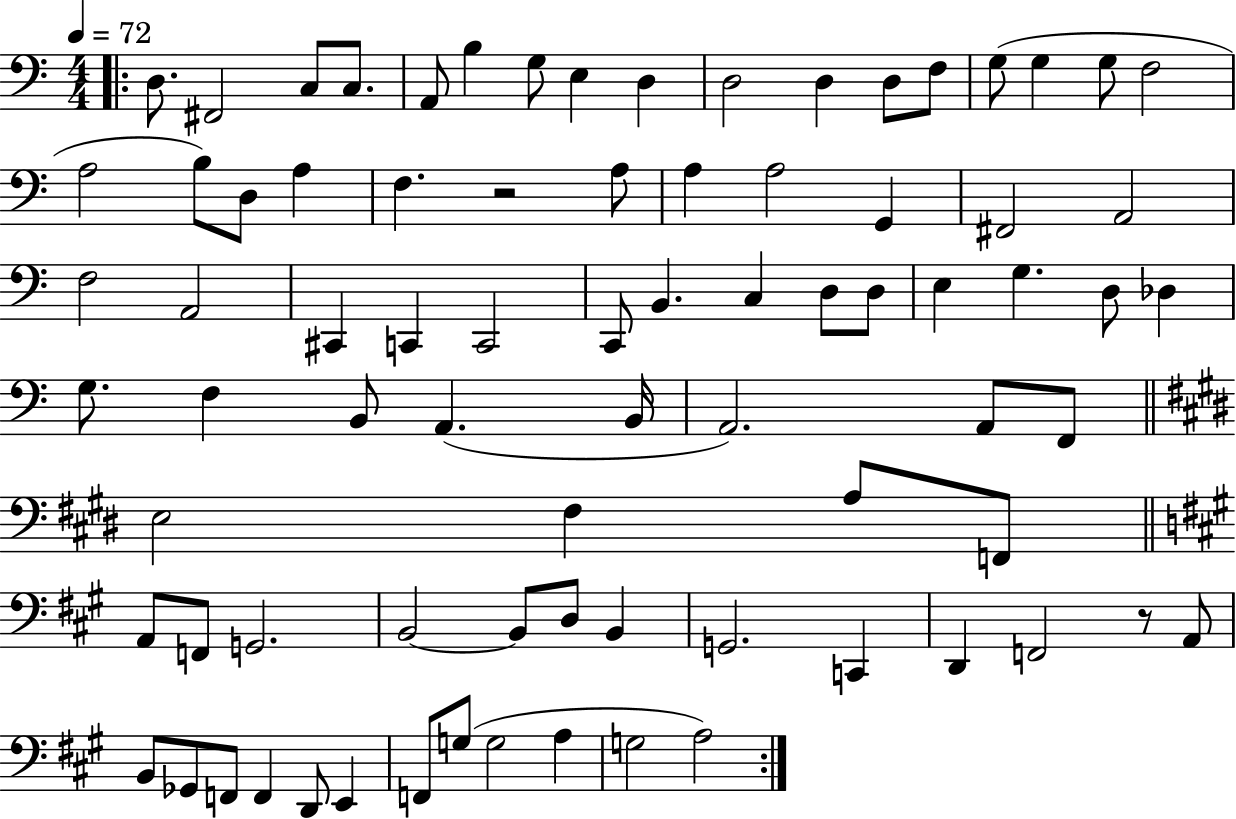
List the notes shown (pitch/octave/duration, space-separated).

D3/e. F#2/h C3/e C3/e. A2/e B3/q G3/e E3/q D3/q D3/h D3/q D3/e F3/e G3/e G3/q G3/e F3/h A3/h B3/e D3/e A3/q F3/q. R/h A3/e A3/q A3/h G2/q F#2/h A2/h F3/h A2/h C#2/q C2/q C2/h C2/e B2/q. C3/q D3/e D3/e E3/q G3/q. D3/e Db3/q G3/e. F3/q B2/e A2/q. B2/s A2/h. A2/e F2/e E3/h F#3/q A3/e F2/e A2/e F2/e G2/h. B2/h B2/e D3/e B2/q G2/h. C2/q D2/q F2/h R/e A2/e B2/e Gb2/e F2/e F2/q D2/e E2/q F2/e G3/e G3/h A3/q G3/h A3/h